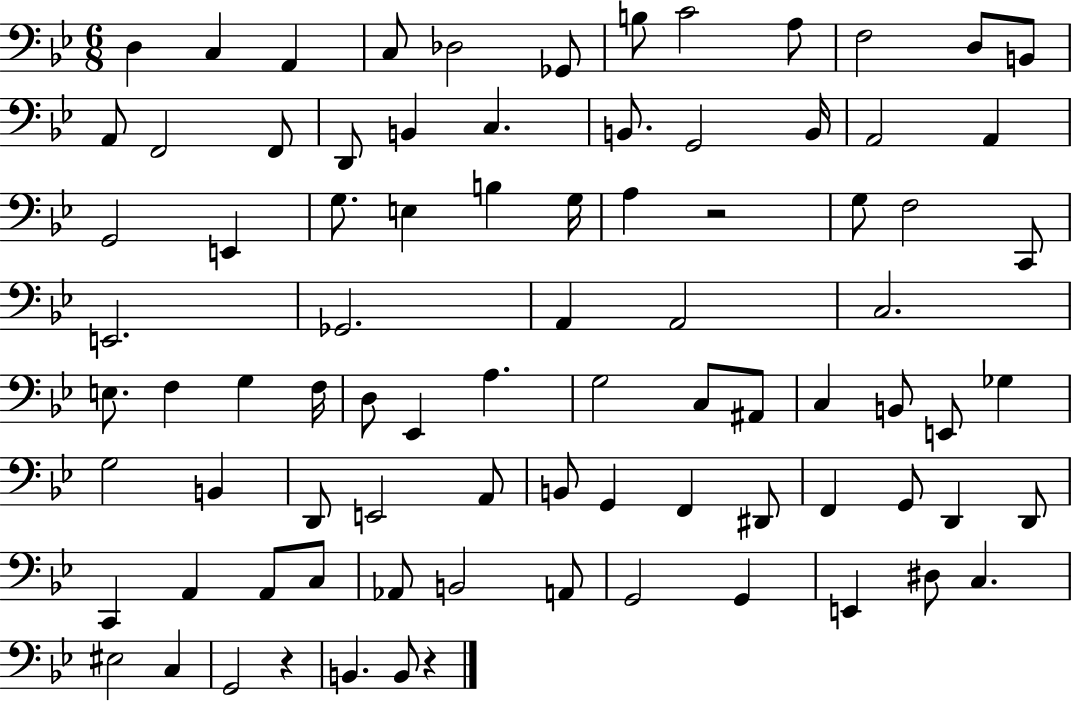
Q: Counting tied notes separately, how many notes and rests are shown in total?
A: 85